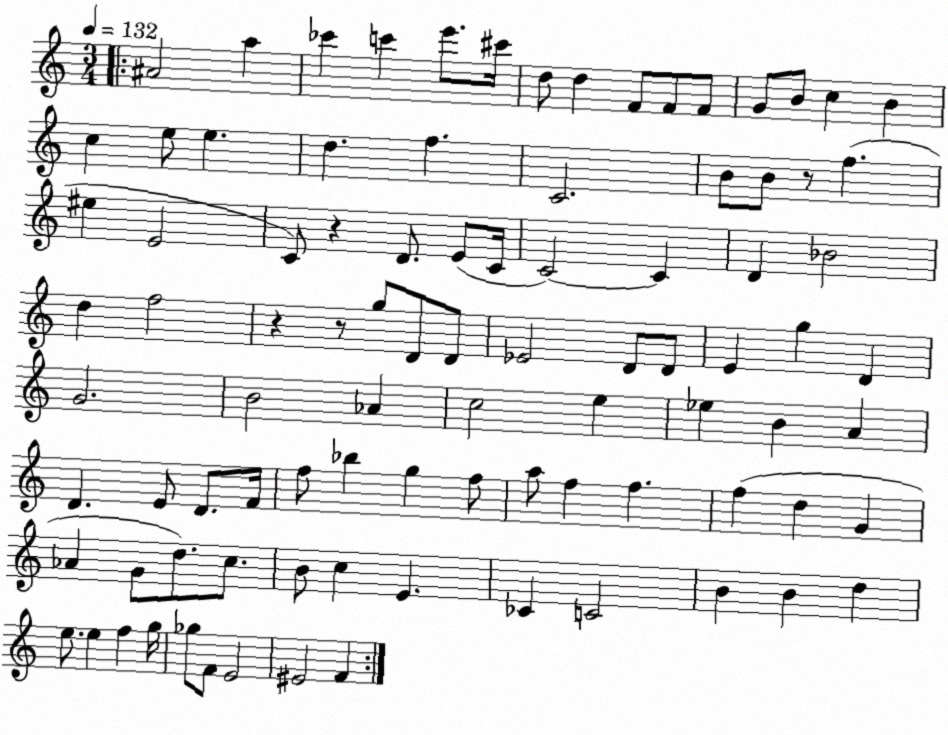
X:1
T:
M:3/4
L:1/8
Q:1/4=132
K:C
|: ^A4 =a2 | _c'2 =c'2 e'3/2 ^c'/2 | d d2 F F F | G B c2 B2 |
c2 e e3 | d3 f3 | C6 | B B z (f3 |
^e2 =E4 | C) z2 D3/2 (E C/2 | C4-) C2 | D2 _B4 |
d2 f4 | z2 z g D D | _E4 D D | E2 g2 D2 |
G6 | B4 _A2 | c4 e2 | _e2 B2 A2 |
D3 E D3/2 F/2 | f _b2 g2 f | a f2 f3 | (f2 d2 G2 |
_A2 G d3/2) c3/2 | B c2 E3 | _C2 =C4 | B2 B2 d2 |
e3/2 e2 f2 g/2 | _g F E4 | ^E4 F2 :|